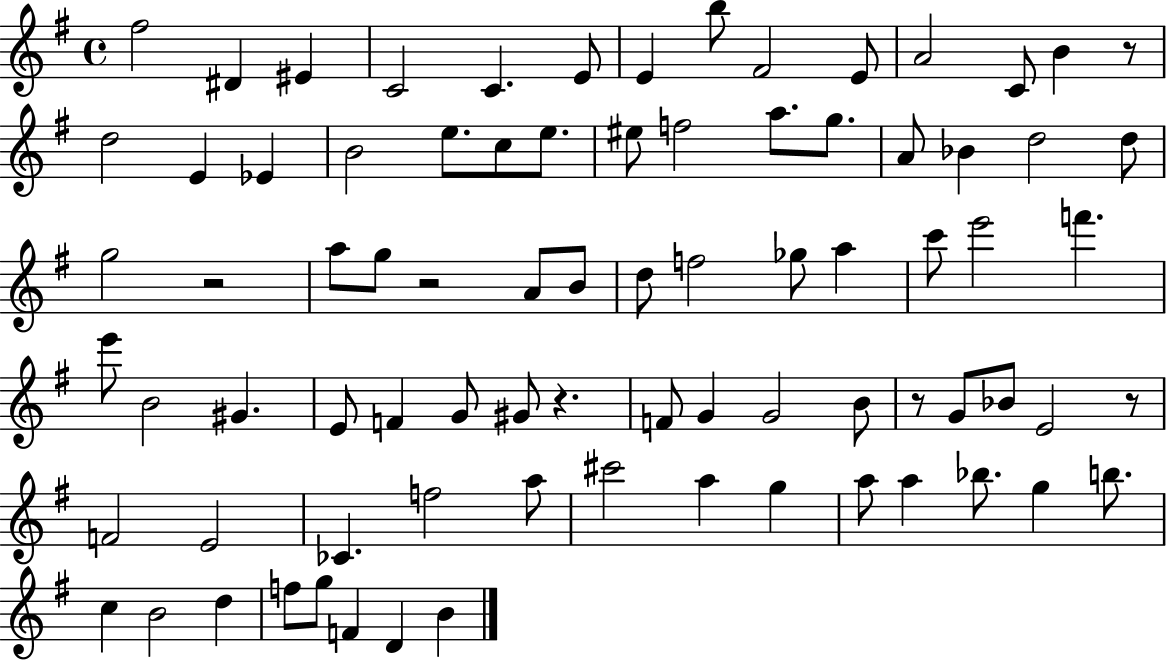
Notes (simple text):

F#5/h D#4/q E#4/q C4/h C4/q. E4/e E4/q B5/e F#4/h E4/e A4/h C4/e B4/q R/e D5/h E4/q Eb4/q B4/h E5/e. C5/e E5/e. E#5/e F5/h A5/e. G5/e. A4/e Bb4/q D5/h D5/e G5/h R/h A5/e G5/e R/h A4/e B4/e D5/e F5/h Gb5/e A5/q C6/e E6/h F6/q. E6/e B4/h G#4/q. E4/e F4/q G4/e G#4/e R/q. F4/e G4/q G4/h B4/e R/e G4/e Bb4/e E4/h R/e F4/h E4/h Cb4/q. F5/h A5/e C#6/h A5/q G5/q A5/e A5/q Bb5/e. G5/q B5/e. C5/q B4/h D5/q F5/e G5/e F4/q D4/q B4/q